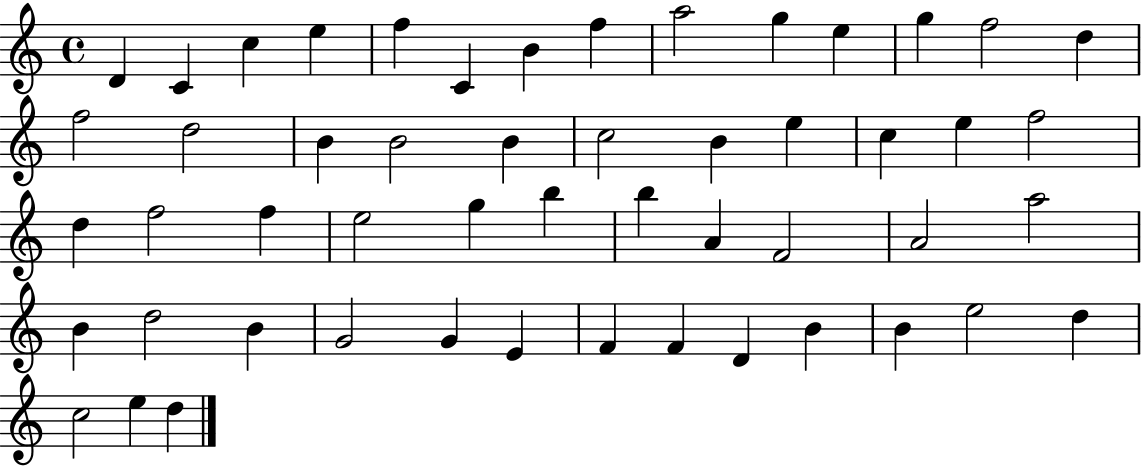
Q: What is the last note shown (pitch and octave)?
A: D5